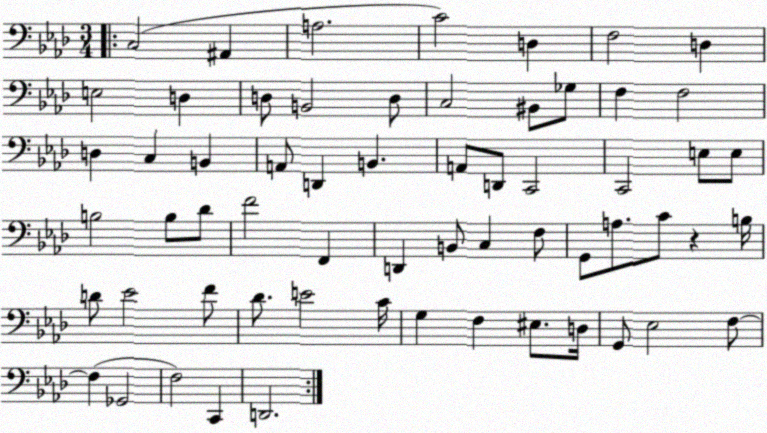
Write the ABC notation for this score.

X:1
T:
M:3/4
L:1/8
K:Ab clef=bass
|: (C,4 ^A,,2 | =A,6 | C4) =D,2 | F,4 =D,2 |
=E,4 =D,2 | =D, =B,,4 =D, | C,4 ^B,, _G, | F,2 F,4 |
=D,2 C,2 =B,,2 | =A,, =D,,2 =B,,3 | =A,, =D,, C,,4 | C,,4 =E, =E, |
=B,4 =B, D | F4 F,,2 | =D,,2 =B,, C,2 F, | G,, =A,3/2 C z2 =B,/2 |
=D E4 F | D3/2 =E4 C/2 | G,2 F,2 ^E,3/2 =D,/2 | G,, E,4 F,- |
(F,2 _G,,4 | F,4) C,,2 | =D,,6 :|